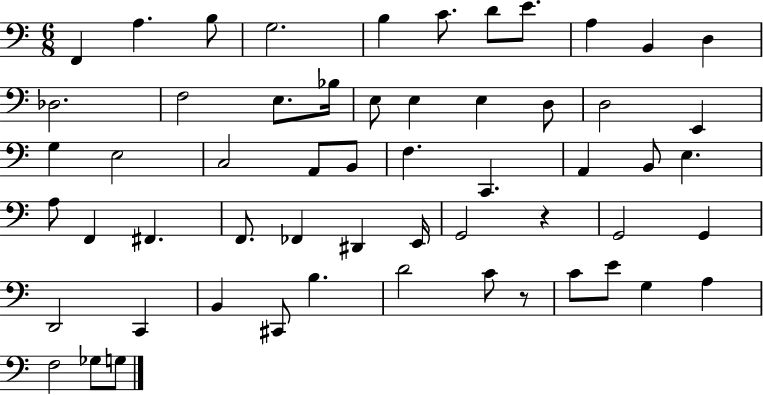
F2/q A3/q. B3/e G3/h. B3/q C4/e. D4/e E4/e. A3/q B2/q D3/q Db3/h. F3/h E3/e. Bb3/s E3/e E3/q E3/q D3/e D3/h E2/q G3/q E3/h C3/h A2/e B2/e F3/q. C2/q. A2/q B2/e E3/q. A3/e F2/q F#2/q. F2/e. Fb2/q D#2/q E2/s G2/h R/q G2/h G2/q D2/h C2/q B2/q C#2/e B3/q. D4/h C4/e R/e C4/e E4/e G3/q A3/q F3/h Gb3/e G3/e